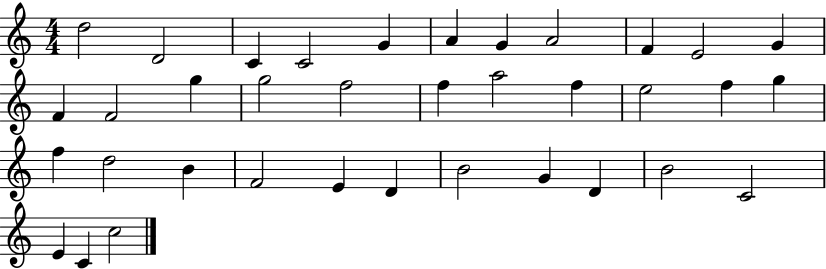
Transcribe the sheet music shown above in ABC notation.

X:1
T:
M:4/4
L:1/8
K:C
d4 D4 | C2 C4 G2 | A2 G2 A4 | F2 E4 G2 |
F2 F4 g2 | g4 f4 | f2 a4 f2 | e4 f2 g2 |
f2 d4 B2 | F4 E2 D2 | B4 G2 D2 | B4 C4 |
E2 C2 c4 |]